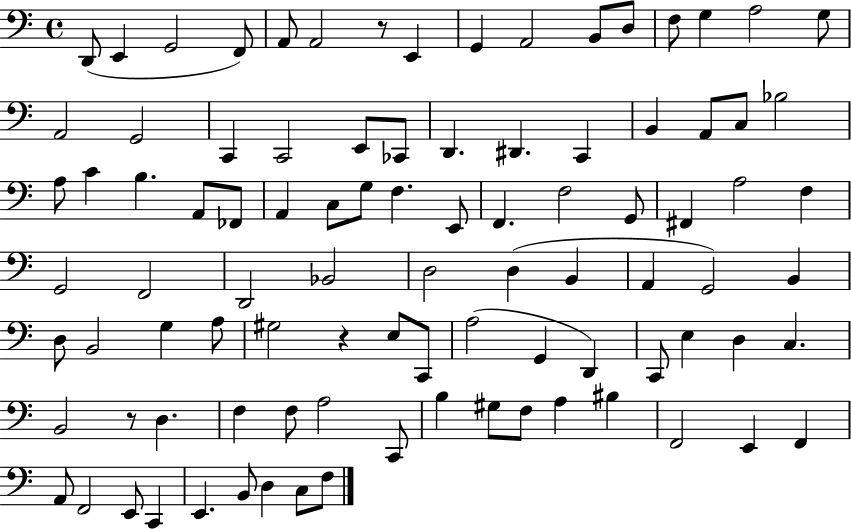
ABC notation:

X:1
T:
M:C
L:1/8
K:C clef=bass
(D,, E,,2 G,,4 F,,) | A,, A,,4 z E,,2 | G,,2 A,,4 B,, D, | F, G,2 A,4 G, |
A,,4 G,,4 | C,,2 C,,4 E,, _C,, | D,,3 ^D,,3 C,,2 | B,,2 A,, C, _B,4 |
A, C2 B,3 A,, _F,, | A,,2 C, G, F,3 E,, | F,,3 F,4 G,, | ^F,,2 A,4 =F,2 |
G,,4 F,,4 | D,,4 _B,,4 | D,4 (D,2 B,,2 | A,,2 G,,4) B,,2 |
D, B,,4 G,2 A, | ^G,4 z2 E, C,, | (A,4 G,,2 D,,2) | C,, E,2 D,2 C,3 |
B,,4 z D,3 | F,2 F, A,4 C,, | B,2 ^G, F, A,2 ^B,2 | F,,4 E,,2 F,,2 |
A,, F,,4 E,, C,,2 | E,,3 B,, D,2 C, F, |]